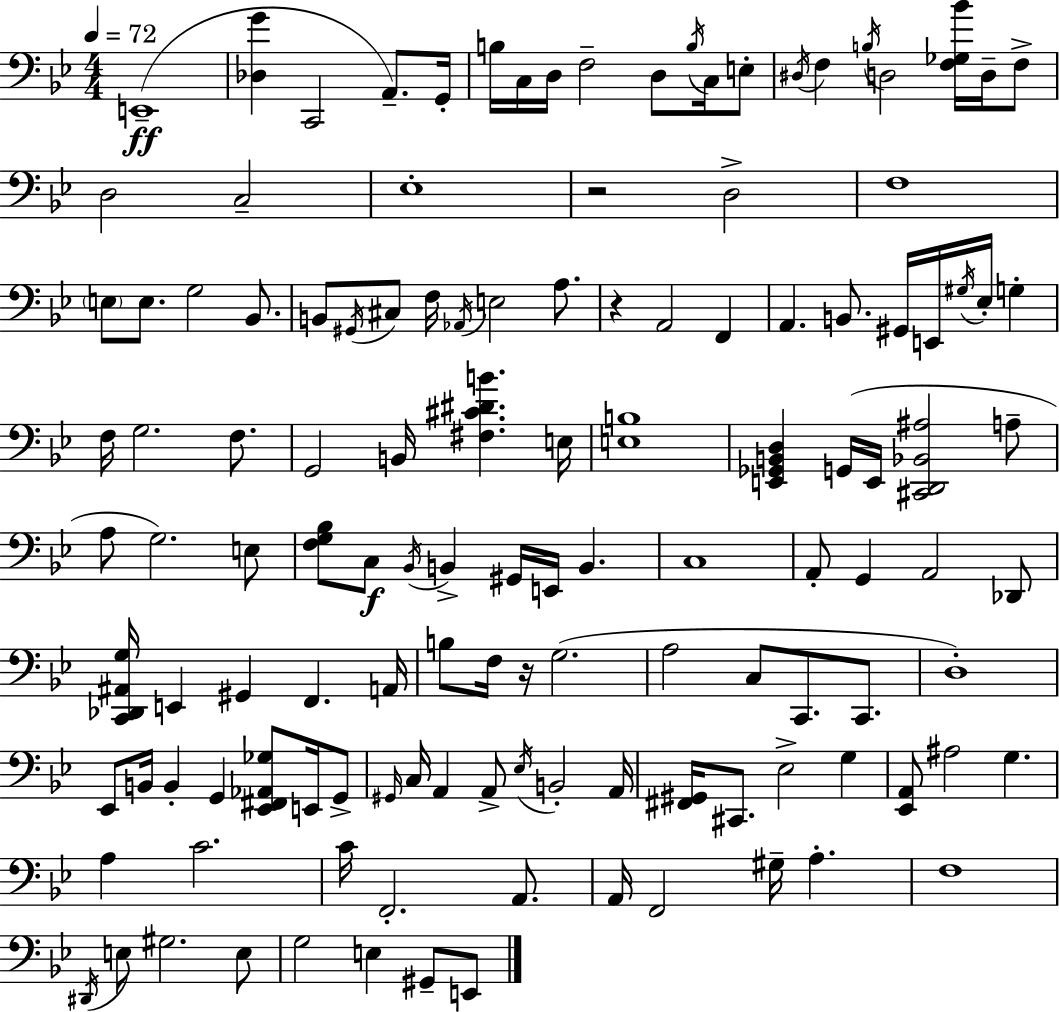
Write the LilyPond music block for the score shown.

{
  \clef bass
  \numericTimeSignature
  \time 4/4
  \key bes \major
  \tempo 4 = 72
  e,1--(\ff | <des g'>4 c,2 a,8.--) g,16-. | b16 c16 d16 f2-- d8 \acciaccatura { b16 } c16 e8-. | \acciaccatura { dis16 } f4 \acciaccatura { b16 } d2 <f ges bes'>16 d16-- f8-> | \break d2 c2-- | ees1-. | r2 d2-> | f1 | \break \parenthesize e8 e8. g2 bes,8. | b,8 \acciaccatura { gis,16 } cis8 f16 \acciaccatura { aes,16 } e2 a8. | r4 a,2 f,4 | a,4. b,8. gis,16 e,16 \acciaccatura { gis16 } ees16-. g4-. | \break f16 g2. f8. | g,2 b,16 <fis cis' dis' b'>4. e16 | <e b>1 | <e, ges, b, d>4 g,16( e,16 <cis, d, bes, ais>2 a8-- | \break a8 g2.) e8 | <f g bes>8 c8\f \acciaccatura { bes,16 } b,4-> gis,16 e,16 b,4. | c1 | a,8-. g,4 a,2 des,8 | \break <c, des, ais, g>16 e,4 gis,4 f,4. a,16 | b8 f16 r16 g2.( | a2 c8 c,8. c,8. | d1-.) | \break ees,8 b,16 b,4-. g,4 <ees, fis, aes, ges>8 e,16 g,8-> | \grace { gis,16 } c16 a,4 a,8-> \acciaccatura { ees16 } b,2-. a,16 | <fis, gis,>16 cis,8. ees2-> g4 | <ees, a,>8 ais2 g4. | \break a4 c'2. | c'16 f,2.-. a,8. | a,16 f,2 gis16-- a4.-. | f1 | \break \acciaccatura { dis,16 } e8 gis2. e8 | g2 e4 gis,8-- e,8 | \bar "|."
}